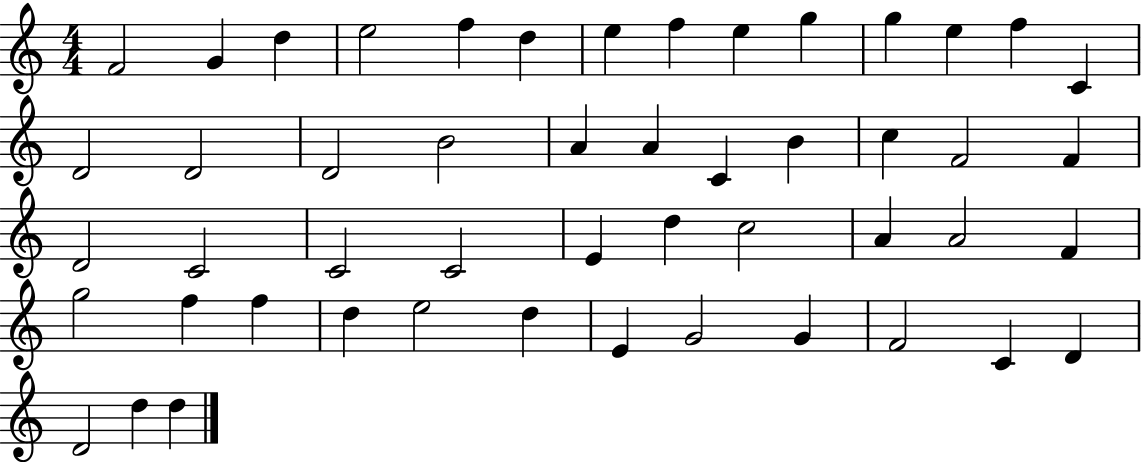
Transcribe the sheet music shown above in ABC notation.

X:1
T:
M:4/4
L:1/8
K:C
F4 G2 d2 | e4 f2 d2 | e2 f2 e2 g2 | g2 e2 f2 C2 |
D4 D4 | D4 B4 | A2 A2 C2 B2 | c2 F4 F2 |
D4 C4 | C4 C4 | E2 d2 c4 | A2 A4 F2 |
g4 f2 f2 | d2 e4 d2 | E2 G4 G2 | F4 C2 D2 |
D4 d2 d2 |]